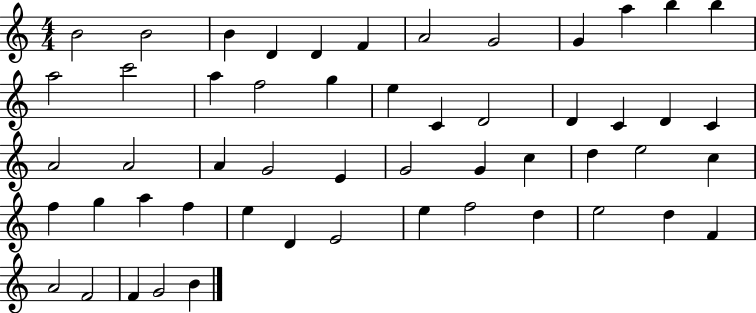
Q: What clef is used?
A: treble